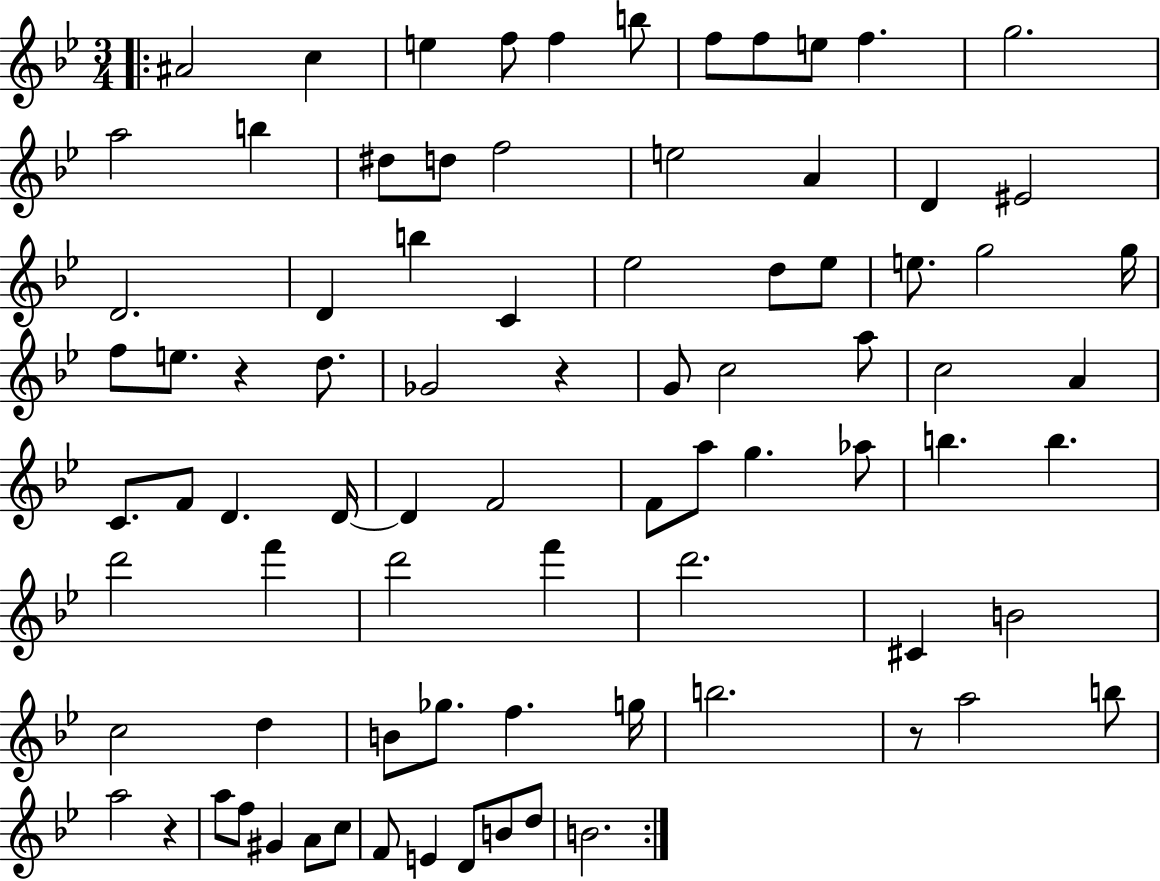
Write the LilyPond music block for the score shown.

{
  \clef treble
  \numericTimeSignature
  \time 3/4
  \key bes \major
  \repeat volta 2 { \bar ".|:" ais'2 c''4 | e''4 f''8 f''4 b''8 | f''8 f''8 e''8 f''4. | g''2. | \break a''2 b''4 | dis''8 d''8 f''2 | e''2 a'4 | d'4 eis'2 | \break d'2. | d'4 b''4 c'4 | ees''2 d''8 ees''8 | e''8. g''2 g''16 | \break f''8 e''8. r4 d''8. | ges'2 r4 | g'8 c''2 a''8 | c''2 a'4 | \break c'8. f'8 d'4. d'16~ | d'4 f'2 | f'8 a''8 g''4. aes''8 | b''4. b''4. | \break d'''2 f'''4 | d'''2 f'''4 | d'''2. | cis'4 b'2 | \break c''2 d''4 | b'8 ges''8. f''4. g''16 | b''2. | r8 a''2 b''8 | \break a''2 r4 | a''8 f''8 gis'4 a'8 c''8 | f'8 e'4 d'8 b'8 d''8 | b'2. | \break }
}